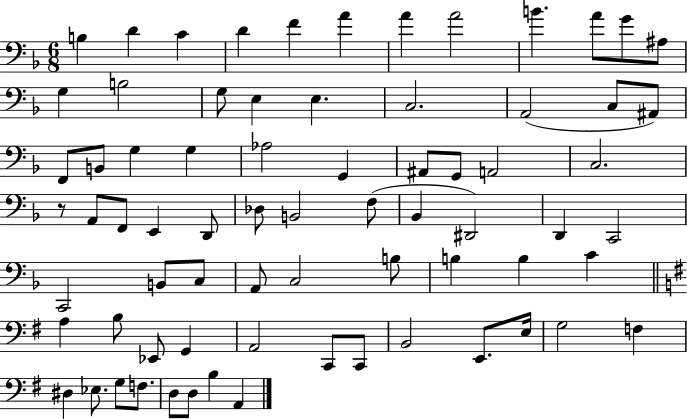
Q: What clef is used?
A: bass